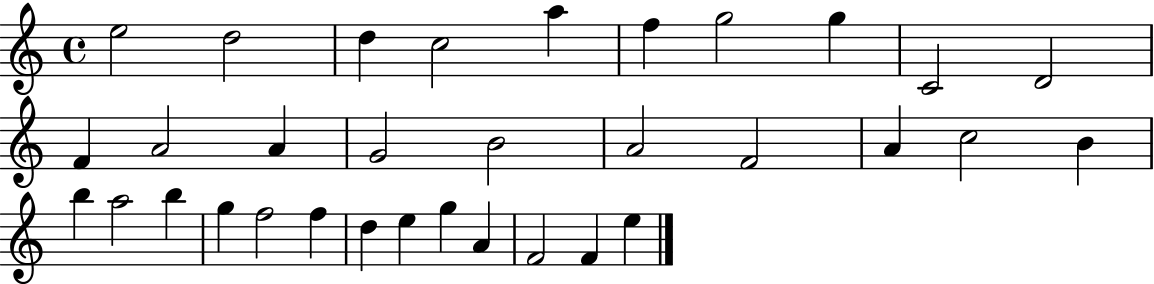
{
  \clef treble
  \time 4/4
  \defaultTimeSignature
  \key c \major
  e''2 d''2 | d''4 c''2 a''4 | f''4 g''2 g''4 | c'2 d'2 | \break f'4 a'2 a'4 | g'2 b'2 | a'2 f'2 | a'4 c''2 b'4 | \break b''4 a''2 b''4 | g''4 f''2 f''4 | d''4 e''4 g''4 a'4 | f'2 f'4 e''4 | \break \bar "|."
}